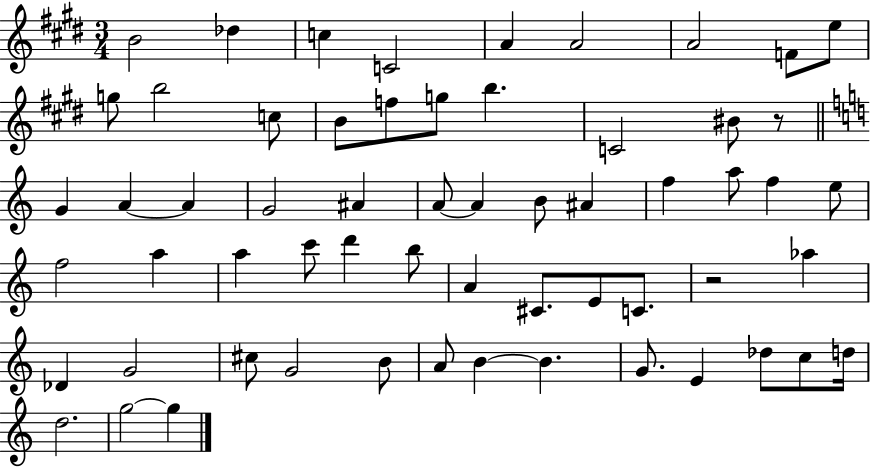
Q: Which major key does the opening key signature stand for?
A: E major